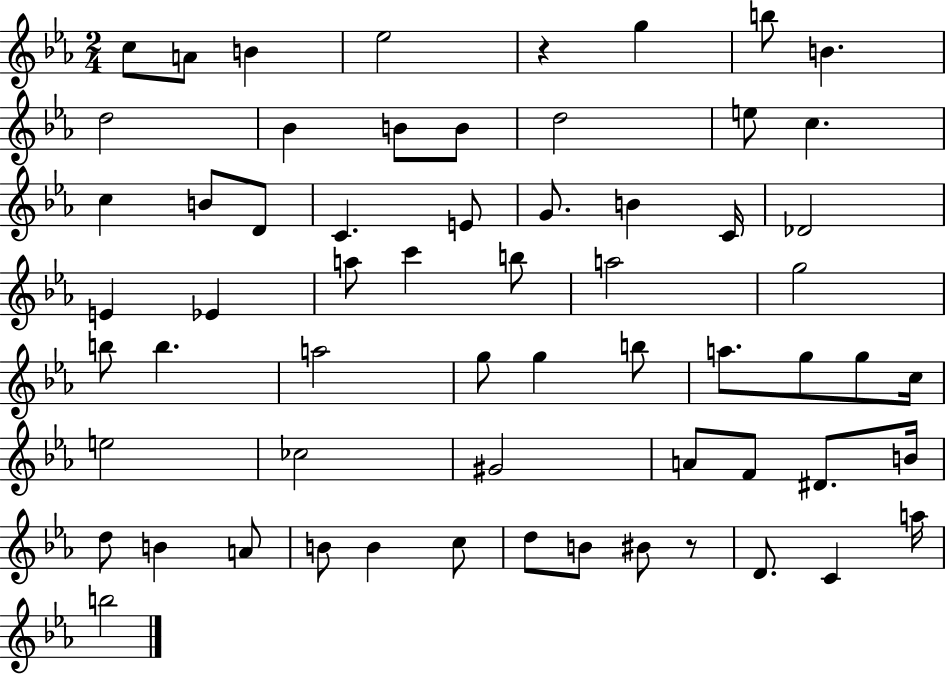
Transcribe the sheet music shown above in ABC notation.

X:1
T:
M:2/4
L:1/8
K:Eb
c =A =B2 | e4 | z2 g2 | =b =B3 |
d4 | B2 =B =B | d4 | =e c3 |
c2 =B D | C3 =E | G3/2 =B2 C/2 | _D4 |
=E2 _E2 | =a c'2 =b | =a4 | g4 |
=b =b3 | =a4 | g g2 =b | =a3/2 g g c/2 |
=e4 | _c4 | ^G4 | =A F ^D3/2 =B/2 |
d =B2 =A | =B =B2 c | d =B ^B z | D3/2 C2 =a/2 |
=b4 |]